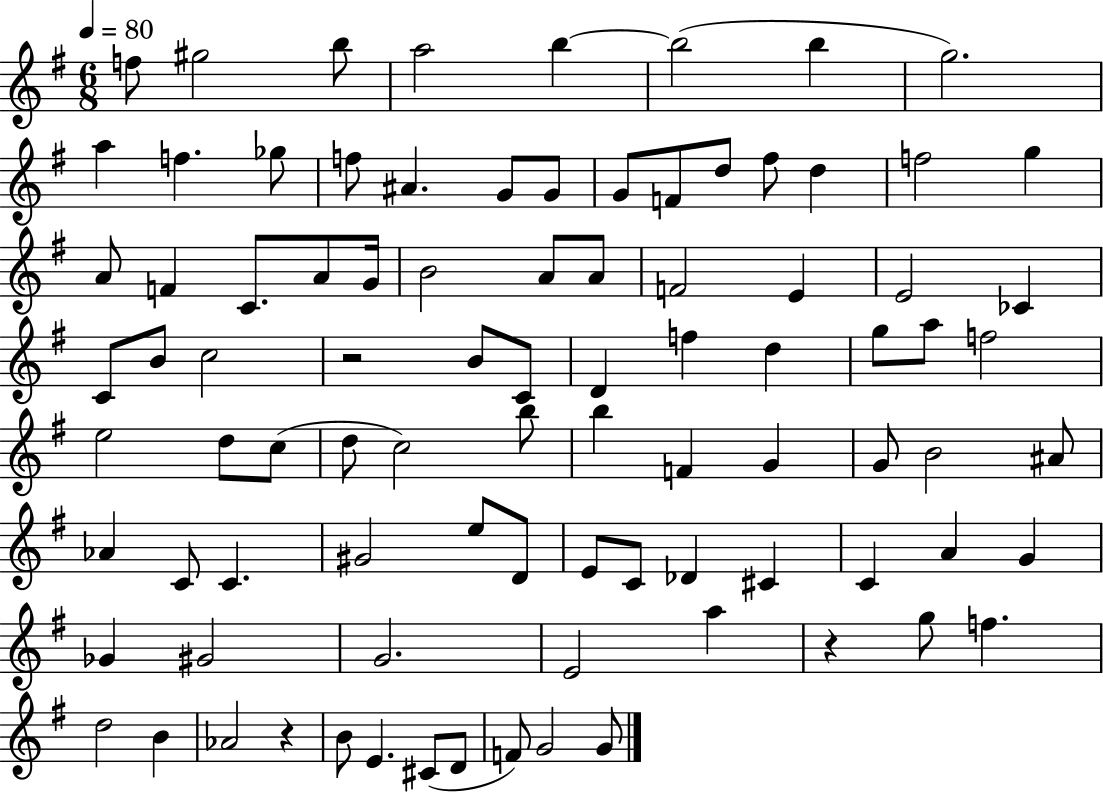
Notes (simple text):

F5/e G#5/h B5/e A5/h B5/q B5/h B5/q G5/h. A5/q F5/q. Gb5/e F5/e A#4/q. G4/e G4/e G4/e F4/e D5/e F#5/e D5/q F5/h G5/q A4/e F4/q C4/e. A4/e G4/s B4/h A4/e A4/e F4/h E4/q E4/h Cb4/q C4/e B4/e C5/h R/h B4/e C4/e D4/q F5/q D5/q G5/e A5/e F5/h E5/h D5/e C5/e D5/e C5/h B5/e B5/q F4/q G4/q G4/e B4/h A#4/e Ab4/q C4/e C4/q. G#4/h E5/e D4/e E4/e C4/e Db4/q C#4/q C4/q A4/q G4/q Gb4/q G#4/h G4/h. E4/h A5/q R/q G5/e F5/q. D5/h B4/q Ab4/h R/q B4/e E4/q. C#4/e D4/e F4/e G4/h G4/e